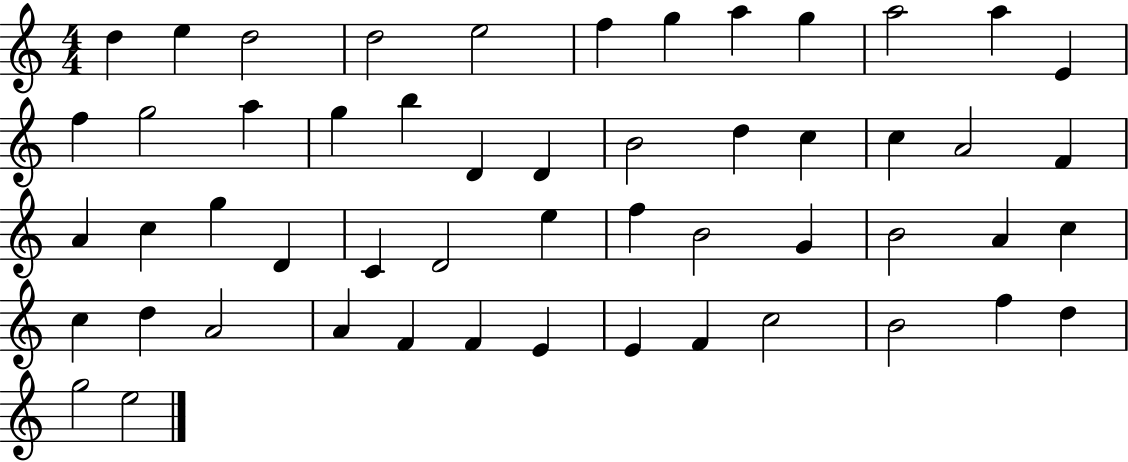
D5/q E5/q D5/h D5/h E5/h F5/q G5/q A5/q G5/q A5/h A5/q E4/q F5/q G5/h A5/q G5/q B5/q D4/q D4/q B4/h D5/q C5/q C5/q A4/h F4/q A4/q C5/q G5/q D4/q C4/q D4/h E5/q F5/q B4/h G4/q B4/h A4/q C5/q C5/q D5/q A4/h A4/q F4/q F4/q E4/q E4/q F4/q C5/h B4/h F5/q D5/q G5/h E5/h